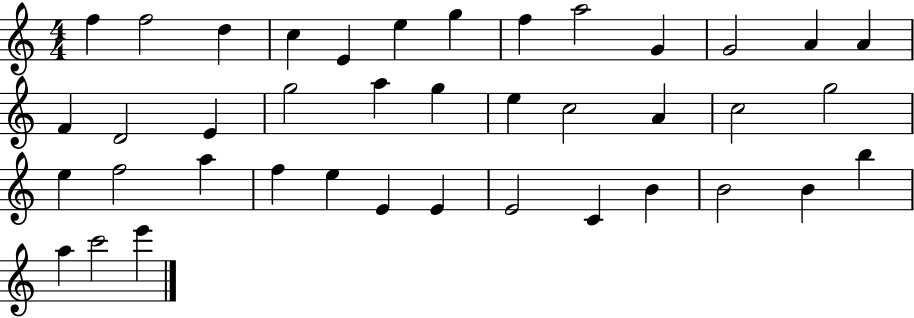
{
  \clef treble
  \numericTimeSignature
  \time 4/4
  \key c \major
  f''4 f''2 d''4 | c''4 e'4 e''4 g''4 | f''4 a''2 g'4 | g'2 a'4 a'4 | \break f'4 d'2 e'4 | g''2 a''4 g''4 | e''4 c''2 a'4 | c''2 g''2 | \break e''4 f''2 a''4 | f''4 e''4 e'4 e'4 | e'2 c'4 b'4 | b'2 b'4 b''4 | \break a''4 c'''2 e'''4 | \bar "|."
}